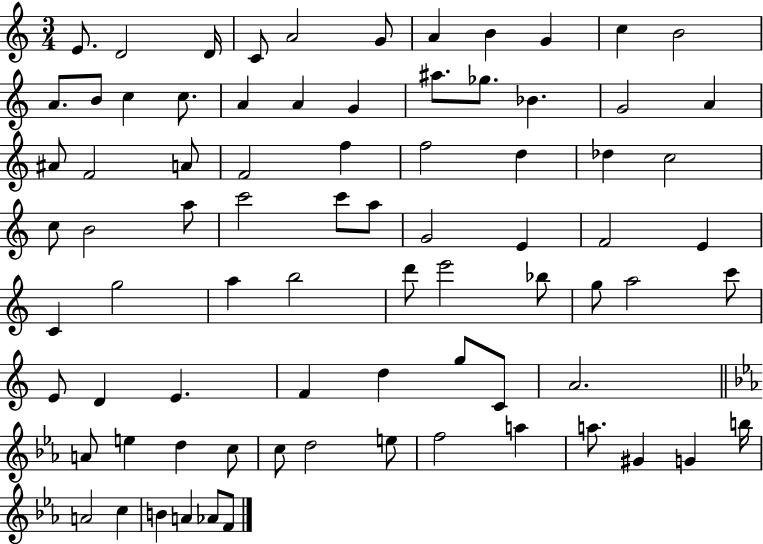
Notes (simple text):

E4/e. D4/h D4/s C4/e A4/h G4/e A4/q B4/q G4/q C5/q B4/h A4/e. B4/e C5/q C5/e. A4/q A4/q G4/q A#5/e. Gb5/e. Bb4/q. G4/h A4/q A#4/e F4/h A4/e F4/h F5/q F5/h D5/q Db5/q C5/h C5/e B4/h A5/e C6/h C6/e A5/e G4/h E4/q F4/h E4/q C4/q G5/h A5/q B5/h D6/e E6/h Bb5/e G5/e A5/h C6/e E4/e D4/q E4/q. F4/q D5/q G5/e C4/e A4/h. A4/e E5/q D5/q C5/e C5/e D5/h E5/e F5/h A5/q A5/e. G#4/q G4/q B5/s A4/h C5/q B4/q A4/q Ab4/e F4/e